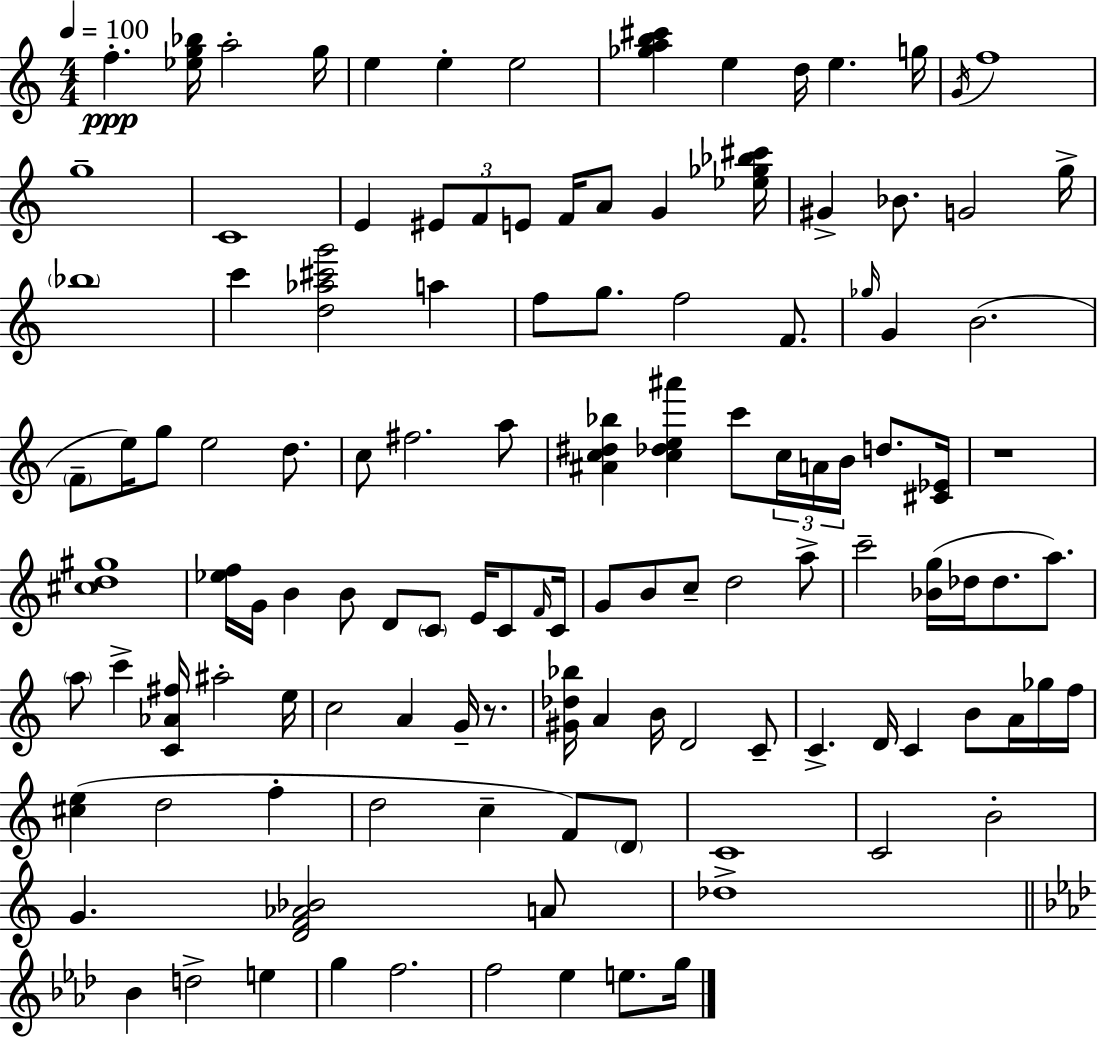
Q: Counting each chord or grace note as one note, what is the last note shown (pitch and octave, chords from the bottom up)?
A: G5